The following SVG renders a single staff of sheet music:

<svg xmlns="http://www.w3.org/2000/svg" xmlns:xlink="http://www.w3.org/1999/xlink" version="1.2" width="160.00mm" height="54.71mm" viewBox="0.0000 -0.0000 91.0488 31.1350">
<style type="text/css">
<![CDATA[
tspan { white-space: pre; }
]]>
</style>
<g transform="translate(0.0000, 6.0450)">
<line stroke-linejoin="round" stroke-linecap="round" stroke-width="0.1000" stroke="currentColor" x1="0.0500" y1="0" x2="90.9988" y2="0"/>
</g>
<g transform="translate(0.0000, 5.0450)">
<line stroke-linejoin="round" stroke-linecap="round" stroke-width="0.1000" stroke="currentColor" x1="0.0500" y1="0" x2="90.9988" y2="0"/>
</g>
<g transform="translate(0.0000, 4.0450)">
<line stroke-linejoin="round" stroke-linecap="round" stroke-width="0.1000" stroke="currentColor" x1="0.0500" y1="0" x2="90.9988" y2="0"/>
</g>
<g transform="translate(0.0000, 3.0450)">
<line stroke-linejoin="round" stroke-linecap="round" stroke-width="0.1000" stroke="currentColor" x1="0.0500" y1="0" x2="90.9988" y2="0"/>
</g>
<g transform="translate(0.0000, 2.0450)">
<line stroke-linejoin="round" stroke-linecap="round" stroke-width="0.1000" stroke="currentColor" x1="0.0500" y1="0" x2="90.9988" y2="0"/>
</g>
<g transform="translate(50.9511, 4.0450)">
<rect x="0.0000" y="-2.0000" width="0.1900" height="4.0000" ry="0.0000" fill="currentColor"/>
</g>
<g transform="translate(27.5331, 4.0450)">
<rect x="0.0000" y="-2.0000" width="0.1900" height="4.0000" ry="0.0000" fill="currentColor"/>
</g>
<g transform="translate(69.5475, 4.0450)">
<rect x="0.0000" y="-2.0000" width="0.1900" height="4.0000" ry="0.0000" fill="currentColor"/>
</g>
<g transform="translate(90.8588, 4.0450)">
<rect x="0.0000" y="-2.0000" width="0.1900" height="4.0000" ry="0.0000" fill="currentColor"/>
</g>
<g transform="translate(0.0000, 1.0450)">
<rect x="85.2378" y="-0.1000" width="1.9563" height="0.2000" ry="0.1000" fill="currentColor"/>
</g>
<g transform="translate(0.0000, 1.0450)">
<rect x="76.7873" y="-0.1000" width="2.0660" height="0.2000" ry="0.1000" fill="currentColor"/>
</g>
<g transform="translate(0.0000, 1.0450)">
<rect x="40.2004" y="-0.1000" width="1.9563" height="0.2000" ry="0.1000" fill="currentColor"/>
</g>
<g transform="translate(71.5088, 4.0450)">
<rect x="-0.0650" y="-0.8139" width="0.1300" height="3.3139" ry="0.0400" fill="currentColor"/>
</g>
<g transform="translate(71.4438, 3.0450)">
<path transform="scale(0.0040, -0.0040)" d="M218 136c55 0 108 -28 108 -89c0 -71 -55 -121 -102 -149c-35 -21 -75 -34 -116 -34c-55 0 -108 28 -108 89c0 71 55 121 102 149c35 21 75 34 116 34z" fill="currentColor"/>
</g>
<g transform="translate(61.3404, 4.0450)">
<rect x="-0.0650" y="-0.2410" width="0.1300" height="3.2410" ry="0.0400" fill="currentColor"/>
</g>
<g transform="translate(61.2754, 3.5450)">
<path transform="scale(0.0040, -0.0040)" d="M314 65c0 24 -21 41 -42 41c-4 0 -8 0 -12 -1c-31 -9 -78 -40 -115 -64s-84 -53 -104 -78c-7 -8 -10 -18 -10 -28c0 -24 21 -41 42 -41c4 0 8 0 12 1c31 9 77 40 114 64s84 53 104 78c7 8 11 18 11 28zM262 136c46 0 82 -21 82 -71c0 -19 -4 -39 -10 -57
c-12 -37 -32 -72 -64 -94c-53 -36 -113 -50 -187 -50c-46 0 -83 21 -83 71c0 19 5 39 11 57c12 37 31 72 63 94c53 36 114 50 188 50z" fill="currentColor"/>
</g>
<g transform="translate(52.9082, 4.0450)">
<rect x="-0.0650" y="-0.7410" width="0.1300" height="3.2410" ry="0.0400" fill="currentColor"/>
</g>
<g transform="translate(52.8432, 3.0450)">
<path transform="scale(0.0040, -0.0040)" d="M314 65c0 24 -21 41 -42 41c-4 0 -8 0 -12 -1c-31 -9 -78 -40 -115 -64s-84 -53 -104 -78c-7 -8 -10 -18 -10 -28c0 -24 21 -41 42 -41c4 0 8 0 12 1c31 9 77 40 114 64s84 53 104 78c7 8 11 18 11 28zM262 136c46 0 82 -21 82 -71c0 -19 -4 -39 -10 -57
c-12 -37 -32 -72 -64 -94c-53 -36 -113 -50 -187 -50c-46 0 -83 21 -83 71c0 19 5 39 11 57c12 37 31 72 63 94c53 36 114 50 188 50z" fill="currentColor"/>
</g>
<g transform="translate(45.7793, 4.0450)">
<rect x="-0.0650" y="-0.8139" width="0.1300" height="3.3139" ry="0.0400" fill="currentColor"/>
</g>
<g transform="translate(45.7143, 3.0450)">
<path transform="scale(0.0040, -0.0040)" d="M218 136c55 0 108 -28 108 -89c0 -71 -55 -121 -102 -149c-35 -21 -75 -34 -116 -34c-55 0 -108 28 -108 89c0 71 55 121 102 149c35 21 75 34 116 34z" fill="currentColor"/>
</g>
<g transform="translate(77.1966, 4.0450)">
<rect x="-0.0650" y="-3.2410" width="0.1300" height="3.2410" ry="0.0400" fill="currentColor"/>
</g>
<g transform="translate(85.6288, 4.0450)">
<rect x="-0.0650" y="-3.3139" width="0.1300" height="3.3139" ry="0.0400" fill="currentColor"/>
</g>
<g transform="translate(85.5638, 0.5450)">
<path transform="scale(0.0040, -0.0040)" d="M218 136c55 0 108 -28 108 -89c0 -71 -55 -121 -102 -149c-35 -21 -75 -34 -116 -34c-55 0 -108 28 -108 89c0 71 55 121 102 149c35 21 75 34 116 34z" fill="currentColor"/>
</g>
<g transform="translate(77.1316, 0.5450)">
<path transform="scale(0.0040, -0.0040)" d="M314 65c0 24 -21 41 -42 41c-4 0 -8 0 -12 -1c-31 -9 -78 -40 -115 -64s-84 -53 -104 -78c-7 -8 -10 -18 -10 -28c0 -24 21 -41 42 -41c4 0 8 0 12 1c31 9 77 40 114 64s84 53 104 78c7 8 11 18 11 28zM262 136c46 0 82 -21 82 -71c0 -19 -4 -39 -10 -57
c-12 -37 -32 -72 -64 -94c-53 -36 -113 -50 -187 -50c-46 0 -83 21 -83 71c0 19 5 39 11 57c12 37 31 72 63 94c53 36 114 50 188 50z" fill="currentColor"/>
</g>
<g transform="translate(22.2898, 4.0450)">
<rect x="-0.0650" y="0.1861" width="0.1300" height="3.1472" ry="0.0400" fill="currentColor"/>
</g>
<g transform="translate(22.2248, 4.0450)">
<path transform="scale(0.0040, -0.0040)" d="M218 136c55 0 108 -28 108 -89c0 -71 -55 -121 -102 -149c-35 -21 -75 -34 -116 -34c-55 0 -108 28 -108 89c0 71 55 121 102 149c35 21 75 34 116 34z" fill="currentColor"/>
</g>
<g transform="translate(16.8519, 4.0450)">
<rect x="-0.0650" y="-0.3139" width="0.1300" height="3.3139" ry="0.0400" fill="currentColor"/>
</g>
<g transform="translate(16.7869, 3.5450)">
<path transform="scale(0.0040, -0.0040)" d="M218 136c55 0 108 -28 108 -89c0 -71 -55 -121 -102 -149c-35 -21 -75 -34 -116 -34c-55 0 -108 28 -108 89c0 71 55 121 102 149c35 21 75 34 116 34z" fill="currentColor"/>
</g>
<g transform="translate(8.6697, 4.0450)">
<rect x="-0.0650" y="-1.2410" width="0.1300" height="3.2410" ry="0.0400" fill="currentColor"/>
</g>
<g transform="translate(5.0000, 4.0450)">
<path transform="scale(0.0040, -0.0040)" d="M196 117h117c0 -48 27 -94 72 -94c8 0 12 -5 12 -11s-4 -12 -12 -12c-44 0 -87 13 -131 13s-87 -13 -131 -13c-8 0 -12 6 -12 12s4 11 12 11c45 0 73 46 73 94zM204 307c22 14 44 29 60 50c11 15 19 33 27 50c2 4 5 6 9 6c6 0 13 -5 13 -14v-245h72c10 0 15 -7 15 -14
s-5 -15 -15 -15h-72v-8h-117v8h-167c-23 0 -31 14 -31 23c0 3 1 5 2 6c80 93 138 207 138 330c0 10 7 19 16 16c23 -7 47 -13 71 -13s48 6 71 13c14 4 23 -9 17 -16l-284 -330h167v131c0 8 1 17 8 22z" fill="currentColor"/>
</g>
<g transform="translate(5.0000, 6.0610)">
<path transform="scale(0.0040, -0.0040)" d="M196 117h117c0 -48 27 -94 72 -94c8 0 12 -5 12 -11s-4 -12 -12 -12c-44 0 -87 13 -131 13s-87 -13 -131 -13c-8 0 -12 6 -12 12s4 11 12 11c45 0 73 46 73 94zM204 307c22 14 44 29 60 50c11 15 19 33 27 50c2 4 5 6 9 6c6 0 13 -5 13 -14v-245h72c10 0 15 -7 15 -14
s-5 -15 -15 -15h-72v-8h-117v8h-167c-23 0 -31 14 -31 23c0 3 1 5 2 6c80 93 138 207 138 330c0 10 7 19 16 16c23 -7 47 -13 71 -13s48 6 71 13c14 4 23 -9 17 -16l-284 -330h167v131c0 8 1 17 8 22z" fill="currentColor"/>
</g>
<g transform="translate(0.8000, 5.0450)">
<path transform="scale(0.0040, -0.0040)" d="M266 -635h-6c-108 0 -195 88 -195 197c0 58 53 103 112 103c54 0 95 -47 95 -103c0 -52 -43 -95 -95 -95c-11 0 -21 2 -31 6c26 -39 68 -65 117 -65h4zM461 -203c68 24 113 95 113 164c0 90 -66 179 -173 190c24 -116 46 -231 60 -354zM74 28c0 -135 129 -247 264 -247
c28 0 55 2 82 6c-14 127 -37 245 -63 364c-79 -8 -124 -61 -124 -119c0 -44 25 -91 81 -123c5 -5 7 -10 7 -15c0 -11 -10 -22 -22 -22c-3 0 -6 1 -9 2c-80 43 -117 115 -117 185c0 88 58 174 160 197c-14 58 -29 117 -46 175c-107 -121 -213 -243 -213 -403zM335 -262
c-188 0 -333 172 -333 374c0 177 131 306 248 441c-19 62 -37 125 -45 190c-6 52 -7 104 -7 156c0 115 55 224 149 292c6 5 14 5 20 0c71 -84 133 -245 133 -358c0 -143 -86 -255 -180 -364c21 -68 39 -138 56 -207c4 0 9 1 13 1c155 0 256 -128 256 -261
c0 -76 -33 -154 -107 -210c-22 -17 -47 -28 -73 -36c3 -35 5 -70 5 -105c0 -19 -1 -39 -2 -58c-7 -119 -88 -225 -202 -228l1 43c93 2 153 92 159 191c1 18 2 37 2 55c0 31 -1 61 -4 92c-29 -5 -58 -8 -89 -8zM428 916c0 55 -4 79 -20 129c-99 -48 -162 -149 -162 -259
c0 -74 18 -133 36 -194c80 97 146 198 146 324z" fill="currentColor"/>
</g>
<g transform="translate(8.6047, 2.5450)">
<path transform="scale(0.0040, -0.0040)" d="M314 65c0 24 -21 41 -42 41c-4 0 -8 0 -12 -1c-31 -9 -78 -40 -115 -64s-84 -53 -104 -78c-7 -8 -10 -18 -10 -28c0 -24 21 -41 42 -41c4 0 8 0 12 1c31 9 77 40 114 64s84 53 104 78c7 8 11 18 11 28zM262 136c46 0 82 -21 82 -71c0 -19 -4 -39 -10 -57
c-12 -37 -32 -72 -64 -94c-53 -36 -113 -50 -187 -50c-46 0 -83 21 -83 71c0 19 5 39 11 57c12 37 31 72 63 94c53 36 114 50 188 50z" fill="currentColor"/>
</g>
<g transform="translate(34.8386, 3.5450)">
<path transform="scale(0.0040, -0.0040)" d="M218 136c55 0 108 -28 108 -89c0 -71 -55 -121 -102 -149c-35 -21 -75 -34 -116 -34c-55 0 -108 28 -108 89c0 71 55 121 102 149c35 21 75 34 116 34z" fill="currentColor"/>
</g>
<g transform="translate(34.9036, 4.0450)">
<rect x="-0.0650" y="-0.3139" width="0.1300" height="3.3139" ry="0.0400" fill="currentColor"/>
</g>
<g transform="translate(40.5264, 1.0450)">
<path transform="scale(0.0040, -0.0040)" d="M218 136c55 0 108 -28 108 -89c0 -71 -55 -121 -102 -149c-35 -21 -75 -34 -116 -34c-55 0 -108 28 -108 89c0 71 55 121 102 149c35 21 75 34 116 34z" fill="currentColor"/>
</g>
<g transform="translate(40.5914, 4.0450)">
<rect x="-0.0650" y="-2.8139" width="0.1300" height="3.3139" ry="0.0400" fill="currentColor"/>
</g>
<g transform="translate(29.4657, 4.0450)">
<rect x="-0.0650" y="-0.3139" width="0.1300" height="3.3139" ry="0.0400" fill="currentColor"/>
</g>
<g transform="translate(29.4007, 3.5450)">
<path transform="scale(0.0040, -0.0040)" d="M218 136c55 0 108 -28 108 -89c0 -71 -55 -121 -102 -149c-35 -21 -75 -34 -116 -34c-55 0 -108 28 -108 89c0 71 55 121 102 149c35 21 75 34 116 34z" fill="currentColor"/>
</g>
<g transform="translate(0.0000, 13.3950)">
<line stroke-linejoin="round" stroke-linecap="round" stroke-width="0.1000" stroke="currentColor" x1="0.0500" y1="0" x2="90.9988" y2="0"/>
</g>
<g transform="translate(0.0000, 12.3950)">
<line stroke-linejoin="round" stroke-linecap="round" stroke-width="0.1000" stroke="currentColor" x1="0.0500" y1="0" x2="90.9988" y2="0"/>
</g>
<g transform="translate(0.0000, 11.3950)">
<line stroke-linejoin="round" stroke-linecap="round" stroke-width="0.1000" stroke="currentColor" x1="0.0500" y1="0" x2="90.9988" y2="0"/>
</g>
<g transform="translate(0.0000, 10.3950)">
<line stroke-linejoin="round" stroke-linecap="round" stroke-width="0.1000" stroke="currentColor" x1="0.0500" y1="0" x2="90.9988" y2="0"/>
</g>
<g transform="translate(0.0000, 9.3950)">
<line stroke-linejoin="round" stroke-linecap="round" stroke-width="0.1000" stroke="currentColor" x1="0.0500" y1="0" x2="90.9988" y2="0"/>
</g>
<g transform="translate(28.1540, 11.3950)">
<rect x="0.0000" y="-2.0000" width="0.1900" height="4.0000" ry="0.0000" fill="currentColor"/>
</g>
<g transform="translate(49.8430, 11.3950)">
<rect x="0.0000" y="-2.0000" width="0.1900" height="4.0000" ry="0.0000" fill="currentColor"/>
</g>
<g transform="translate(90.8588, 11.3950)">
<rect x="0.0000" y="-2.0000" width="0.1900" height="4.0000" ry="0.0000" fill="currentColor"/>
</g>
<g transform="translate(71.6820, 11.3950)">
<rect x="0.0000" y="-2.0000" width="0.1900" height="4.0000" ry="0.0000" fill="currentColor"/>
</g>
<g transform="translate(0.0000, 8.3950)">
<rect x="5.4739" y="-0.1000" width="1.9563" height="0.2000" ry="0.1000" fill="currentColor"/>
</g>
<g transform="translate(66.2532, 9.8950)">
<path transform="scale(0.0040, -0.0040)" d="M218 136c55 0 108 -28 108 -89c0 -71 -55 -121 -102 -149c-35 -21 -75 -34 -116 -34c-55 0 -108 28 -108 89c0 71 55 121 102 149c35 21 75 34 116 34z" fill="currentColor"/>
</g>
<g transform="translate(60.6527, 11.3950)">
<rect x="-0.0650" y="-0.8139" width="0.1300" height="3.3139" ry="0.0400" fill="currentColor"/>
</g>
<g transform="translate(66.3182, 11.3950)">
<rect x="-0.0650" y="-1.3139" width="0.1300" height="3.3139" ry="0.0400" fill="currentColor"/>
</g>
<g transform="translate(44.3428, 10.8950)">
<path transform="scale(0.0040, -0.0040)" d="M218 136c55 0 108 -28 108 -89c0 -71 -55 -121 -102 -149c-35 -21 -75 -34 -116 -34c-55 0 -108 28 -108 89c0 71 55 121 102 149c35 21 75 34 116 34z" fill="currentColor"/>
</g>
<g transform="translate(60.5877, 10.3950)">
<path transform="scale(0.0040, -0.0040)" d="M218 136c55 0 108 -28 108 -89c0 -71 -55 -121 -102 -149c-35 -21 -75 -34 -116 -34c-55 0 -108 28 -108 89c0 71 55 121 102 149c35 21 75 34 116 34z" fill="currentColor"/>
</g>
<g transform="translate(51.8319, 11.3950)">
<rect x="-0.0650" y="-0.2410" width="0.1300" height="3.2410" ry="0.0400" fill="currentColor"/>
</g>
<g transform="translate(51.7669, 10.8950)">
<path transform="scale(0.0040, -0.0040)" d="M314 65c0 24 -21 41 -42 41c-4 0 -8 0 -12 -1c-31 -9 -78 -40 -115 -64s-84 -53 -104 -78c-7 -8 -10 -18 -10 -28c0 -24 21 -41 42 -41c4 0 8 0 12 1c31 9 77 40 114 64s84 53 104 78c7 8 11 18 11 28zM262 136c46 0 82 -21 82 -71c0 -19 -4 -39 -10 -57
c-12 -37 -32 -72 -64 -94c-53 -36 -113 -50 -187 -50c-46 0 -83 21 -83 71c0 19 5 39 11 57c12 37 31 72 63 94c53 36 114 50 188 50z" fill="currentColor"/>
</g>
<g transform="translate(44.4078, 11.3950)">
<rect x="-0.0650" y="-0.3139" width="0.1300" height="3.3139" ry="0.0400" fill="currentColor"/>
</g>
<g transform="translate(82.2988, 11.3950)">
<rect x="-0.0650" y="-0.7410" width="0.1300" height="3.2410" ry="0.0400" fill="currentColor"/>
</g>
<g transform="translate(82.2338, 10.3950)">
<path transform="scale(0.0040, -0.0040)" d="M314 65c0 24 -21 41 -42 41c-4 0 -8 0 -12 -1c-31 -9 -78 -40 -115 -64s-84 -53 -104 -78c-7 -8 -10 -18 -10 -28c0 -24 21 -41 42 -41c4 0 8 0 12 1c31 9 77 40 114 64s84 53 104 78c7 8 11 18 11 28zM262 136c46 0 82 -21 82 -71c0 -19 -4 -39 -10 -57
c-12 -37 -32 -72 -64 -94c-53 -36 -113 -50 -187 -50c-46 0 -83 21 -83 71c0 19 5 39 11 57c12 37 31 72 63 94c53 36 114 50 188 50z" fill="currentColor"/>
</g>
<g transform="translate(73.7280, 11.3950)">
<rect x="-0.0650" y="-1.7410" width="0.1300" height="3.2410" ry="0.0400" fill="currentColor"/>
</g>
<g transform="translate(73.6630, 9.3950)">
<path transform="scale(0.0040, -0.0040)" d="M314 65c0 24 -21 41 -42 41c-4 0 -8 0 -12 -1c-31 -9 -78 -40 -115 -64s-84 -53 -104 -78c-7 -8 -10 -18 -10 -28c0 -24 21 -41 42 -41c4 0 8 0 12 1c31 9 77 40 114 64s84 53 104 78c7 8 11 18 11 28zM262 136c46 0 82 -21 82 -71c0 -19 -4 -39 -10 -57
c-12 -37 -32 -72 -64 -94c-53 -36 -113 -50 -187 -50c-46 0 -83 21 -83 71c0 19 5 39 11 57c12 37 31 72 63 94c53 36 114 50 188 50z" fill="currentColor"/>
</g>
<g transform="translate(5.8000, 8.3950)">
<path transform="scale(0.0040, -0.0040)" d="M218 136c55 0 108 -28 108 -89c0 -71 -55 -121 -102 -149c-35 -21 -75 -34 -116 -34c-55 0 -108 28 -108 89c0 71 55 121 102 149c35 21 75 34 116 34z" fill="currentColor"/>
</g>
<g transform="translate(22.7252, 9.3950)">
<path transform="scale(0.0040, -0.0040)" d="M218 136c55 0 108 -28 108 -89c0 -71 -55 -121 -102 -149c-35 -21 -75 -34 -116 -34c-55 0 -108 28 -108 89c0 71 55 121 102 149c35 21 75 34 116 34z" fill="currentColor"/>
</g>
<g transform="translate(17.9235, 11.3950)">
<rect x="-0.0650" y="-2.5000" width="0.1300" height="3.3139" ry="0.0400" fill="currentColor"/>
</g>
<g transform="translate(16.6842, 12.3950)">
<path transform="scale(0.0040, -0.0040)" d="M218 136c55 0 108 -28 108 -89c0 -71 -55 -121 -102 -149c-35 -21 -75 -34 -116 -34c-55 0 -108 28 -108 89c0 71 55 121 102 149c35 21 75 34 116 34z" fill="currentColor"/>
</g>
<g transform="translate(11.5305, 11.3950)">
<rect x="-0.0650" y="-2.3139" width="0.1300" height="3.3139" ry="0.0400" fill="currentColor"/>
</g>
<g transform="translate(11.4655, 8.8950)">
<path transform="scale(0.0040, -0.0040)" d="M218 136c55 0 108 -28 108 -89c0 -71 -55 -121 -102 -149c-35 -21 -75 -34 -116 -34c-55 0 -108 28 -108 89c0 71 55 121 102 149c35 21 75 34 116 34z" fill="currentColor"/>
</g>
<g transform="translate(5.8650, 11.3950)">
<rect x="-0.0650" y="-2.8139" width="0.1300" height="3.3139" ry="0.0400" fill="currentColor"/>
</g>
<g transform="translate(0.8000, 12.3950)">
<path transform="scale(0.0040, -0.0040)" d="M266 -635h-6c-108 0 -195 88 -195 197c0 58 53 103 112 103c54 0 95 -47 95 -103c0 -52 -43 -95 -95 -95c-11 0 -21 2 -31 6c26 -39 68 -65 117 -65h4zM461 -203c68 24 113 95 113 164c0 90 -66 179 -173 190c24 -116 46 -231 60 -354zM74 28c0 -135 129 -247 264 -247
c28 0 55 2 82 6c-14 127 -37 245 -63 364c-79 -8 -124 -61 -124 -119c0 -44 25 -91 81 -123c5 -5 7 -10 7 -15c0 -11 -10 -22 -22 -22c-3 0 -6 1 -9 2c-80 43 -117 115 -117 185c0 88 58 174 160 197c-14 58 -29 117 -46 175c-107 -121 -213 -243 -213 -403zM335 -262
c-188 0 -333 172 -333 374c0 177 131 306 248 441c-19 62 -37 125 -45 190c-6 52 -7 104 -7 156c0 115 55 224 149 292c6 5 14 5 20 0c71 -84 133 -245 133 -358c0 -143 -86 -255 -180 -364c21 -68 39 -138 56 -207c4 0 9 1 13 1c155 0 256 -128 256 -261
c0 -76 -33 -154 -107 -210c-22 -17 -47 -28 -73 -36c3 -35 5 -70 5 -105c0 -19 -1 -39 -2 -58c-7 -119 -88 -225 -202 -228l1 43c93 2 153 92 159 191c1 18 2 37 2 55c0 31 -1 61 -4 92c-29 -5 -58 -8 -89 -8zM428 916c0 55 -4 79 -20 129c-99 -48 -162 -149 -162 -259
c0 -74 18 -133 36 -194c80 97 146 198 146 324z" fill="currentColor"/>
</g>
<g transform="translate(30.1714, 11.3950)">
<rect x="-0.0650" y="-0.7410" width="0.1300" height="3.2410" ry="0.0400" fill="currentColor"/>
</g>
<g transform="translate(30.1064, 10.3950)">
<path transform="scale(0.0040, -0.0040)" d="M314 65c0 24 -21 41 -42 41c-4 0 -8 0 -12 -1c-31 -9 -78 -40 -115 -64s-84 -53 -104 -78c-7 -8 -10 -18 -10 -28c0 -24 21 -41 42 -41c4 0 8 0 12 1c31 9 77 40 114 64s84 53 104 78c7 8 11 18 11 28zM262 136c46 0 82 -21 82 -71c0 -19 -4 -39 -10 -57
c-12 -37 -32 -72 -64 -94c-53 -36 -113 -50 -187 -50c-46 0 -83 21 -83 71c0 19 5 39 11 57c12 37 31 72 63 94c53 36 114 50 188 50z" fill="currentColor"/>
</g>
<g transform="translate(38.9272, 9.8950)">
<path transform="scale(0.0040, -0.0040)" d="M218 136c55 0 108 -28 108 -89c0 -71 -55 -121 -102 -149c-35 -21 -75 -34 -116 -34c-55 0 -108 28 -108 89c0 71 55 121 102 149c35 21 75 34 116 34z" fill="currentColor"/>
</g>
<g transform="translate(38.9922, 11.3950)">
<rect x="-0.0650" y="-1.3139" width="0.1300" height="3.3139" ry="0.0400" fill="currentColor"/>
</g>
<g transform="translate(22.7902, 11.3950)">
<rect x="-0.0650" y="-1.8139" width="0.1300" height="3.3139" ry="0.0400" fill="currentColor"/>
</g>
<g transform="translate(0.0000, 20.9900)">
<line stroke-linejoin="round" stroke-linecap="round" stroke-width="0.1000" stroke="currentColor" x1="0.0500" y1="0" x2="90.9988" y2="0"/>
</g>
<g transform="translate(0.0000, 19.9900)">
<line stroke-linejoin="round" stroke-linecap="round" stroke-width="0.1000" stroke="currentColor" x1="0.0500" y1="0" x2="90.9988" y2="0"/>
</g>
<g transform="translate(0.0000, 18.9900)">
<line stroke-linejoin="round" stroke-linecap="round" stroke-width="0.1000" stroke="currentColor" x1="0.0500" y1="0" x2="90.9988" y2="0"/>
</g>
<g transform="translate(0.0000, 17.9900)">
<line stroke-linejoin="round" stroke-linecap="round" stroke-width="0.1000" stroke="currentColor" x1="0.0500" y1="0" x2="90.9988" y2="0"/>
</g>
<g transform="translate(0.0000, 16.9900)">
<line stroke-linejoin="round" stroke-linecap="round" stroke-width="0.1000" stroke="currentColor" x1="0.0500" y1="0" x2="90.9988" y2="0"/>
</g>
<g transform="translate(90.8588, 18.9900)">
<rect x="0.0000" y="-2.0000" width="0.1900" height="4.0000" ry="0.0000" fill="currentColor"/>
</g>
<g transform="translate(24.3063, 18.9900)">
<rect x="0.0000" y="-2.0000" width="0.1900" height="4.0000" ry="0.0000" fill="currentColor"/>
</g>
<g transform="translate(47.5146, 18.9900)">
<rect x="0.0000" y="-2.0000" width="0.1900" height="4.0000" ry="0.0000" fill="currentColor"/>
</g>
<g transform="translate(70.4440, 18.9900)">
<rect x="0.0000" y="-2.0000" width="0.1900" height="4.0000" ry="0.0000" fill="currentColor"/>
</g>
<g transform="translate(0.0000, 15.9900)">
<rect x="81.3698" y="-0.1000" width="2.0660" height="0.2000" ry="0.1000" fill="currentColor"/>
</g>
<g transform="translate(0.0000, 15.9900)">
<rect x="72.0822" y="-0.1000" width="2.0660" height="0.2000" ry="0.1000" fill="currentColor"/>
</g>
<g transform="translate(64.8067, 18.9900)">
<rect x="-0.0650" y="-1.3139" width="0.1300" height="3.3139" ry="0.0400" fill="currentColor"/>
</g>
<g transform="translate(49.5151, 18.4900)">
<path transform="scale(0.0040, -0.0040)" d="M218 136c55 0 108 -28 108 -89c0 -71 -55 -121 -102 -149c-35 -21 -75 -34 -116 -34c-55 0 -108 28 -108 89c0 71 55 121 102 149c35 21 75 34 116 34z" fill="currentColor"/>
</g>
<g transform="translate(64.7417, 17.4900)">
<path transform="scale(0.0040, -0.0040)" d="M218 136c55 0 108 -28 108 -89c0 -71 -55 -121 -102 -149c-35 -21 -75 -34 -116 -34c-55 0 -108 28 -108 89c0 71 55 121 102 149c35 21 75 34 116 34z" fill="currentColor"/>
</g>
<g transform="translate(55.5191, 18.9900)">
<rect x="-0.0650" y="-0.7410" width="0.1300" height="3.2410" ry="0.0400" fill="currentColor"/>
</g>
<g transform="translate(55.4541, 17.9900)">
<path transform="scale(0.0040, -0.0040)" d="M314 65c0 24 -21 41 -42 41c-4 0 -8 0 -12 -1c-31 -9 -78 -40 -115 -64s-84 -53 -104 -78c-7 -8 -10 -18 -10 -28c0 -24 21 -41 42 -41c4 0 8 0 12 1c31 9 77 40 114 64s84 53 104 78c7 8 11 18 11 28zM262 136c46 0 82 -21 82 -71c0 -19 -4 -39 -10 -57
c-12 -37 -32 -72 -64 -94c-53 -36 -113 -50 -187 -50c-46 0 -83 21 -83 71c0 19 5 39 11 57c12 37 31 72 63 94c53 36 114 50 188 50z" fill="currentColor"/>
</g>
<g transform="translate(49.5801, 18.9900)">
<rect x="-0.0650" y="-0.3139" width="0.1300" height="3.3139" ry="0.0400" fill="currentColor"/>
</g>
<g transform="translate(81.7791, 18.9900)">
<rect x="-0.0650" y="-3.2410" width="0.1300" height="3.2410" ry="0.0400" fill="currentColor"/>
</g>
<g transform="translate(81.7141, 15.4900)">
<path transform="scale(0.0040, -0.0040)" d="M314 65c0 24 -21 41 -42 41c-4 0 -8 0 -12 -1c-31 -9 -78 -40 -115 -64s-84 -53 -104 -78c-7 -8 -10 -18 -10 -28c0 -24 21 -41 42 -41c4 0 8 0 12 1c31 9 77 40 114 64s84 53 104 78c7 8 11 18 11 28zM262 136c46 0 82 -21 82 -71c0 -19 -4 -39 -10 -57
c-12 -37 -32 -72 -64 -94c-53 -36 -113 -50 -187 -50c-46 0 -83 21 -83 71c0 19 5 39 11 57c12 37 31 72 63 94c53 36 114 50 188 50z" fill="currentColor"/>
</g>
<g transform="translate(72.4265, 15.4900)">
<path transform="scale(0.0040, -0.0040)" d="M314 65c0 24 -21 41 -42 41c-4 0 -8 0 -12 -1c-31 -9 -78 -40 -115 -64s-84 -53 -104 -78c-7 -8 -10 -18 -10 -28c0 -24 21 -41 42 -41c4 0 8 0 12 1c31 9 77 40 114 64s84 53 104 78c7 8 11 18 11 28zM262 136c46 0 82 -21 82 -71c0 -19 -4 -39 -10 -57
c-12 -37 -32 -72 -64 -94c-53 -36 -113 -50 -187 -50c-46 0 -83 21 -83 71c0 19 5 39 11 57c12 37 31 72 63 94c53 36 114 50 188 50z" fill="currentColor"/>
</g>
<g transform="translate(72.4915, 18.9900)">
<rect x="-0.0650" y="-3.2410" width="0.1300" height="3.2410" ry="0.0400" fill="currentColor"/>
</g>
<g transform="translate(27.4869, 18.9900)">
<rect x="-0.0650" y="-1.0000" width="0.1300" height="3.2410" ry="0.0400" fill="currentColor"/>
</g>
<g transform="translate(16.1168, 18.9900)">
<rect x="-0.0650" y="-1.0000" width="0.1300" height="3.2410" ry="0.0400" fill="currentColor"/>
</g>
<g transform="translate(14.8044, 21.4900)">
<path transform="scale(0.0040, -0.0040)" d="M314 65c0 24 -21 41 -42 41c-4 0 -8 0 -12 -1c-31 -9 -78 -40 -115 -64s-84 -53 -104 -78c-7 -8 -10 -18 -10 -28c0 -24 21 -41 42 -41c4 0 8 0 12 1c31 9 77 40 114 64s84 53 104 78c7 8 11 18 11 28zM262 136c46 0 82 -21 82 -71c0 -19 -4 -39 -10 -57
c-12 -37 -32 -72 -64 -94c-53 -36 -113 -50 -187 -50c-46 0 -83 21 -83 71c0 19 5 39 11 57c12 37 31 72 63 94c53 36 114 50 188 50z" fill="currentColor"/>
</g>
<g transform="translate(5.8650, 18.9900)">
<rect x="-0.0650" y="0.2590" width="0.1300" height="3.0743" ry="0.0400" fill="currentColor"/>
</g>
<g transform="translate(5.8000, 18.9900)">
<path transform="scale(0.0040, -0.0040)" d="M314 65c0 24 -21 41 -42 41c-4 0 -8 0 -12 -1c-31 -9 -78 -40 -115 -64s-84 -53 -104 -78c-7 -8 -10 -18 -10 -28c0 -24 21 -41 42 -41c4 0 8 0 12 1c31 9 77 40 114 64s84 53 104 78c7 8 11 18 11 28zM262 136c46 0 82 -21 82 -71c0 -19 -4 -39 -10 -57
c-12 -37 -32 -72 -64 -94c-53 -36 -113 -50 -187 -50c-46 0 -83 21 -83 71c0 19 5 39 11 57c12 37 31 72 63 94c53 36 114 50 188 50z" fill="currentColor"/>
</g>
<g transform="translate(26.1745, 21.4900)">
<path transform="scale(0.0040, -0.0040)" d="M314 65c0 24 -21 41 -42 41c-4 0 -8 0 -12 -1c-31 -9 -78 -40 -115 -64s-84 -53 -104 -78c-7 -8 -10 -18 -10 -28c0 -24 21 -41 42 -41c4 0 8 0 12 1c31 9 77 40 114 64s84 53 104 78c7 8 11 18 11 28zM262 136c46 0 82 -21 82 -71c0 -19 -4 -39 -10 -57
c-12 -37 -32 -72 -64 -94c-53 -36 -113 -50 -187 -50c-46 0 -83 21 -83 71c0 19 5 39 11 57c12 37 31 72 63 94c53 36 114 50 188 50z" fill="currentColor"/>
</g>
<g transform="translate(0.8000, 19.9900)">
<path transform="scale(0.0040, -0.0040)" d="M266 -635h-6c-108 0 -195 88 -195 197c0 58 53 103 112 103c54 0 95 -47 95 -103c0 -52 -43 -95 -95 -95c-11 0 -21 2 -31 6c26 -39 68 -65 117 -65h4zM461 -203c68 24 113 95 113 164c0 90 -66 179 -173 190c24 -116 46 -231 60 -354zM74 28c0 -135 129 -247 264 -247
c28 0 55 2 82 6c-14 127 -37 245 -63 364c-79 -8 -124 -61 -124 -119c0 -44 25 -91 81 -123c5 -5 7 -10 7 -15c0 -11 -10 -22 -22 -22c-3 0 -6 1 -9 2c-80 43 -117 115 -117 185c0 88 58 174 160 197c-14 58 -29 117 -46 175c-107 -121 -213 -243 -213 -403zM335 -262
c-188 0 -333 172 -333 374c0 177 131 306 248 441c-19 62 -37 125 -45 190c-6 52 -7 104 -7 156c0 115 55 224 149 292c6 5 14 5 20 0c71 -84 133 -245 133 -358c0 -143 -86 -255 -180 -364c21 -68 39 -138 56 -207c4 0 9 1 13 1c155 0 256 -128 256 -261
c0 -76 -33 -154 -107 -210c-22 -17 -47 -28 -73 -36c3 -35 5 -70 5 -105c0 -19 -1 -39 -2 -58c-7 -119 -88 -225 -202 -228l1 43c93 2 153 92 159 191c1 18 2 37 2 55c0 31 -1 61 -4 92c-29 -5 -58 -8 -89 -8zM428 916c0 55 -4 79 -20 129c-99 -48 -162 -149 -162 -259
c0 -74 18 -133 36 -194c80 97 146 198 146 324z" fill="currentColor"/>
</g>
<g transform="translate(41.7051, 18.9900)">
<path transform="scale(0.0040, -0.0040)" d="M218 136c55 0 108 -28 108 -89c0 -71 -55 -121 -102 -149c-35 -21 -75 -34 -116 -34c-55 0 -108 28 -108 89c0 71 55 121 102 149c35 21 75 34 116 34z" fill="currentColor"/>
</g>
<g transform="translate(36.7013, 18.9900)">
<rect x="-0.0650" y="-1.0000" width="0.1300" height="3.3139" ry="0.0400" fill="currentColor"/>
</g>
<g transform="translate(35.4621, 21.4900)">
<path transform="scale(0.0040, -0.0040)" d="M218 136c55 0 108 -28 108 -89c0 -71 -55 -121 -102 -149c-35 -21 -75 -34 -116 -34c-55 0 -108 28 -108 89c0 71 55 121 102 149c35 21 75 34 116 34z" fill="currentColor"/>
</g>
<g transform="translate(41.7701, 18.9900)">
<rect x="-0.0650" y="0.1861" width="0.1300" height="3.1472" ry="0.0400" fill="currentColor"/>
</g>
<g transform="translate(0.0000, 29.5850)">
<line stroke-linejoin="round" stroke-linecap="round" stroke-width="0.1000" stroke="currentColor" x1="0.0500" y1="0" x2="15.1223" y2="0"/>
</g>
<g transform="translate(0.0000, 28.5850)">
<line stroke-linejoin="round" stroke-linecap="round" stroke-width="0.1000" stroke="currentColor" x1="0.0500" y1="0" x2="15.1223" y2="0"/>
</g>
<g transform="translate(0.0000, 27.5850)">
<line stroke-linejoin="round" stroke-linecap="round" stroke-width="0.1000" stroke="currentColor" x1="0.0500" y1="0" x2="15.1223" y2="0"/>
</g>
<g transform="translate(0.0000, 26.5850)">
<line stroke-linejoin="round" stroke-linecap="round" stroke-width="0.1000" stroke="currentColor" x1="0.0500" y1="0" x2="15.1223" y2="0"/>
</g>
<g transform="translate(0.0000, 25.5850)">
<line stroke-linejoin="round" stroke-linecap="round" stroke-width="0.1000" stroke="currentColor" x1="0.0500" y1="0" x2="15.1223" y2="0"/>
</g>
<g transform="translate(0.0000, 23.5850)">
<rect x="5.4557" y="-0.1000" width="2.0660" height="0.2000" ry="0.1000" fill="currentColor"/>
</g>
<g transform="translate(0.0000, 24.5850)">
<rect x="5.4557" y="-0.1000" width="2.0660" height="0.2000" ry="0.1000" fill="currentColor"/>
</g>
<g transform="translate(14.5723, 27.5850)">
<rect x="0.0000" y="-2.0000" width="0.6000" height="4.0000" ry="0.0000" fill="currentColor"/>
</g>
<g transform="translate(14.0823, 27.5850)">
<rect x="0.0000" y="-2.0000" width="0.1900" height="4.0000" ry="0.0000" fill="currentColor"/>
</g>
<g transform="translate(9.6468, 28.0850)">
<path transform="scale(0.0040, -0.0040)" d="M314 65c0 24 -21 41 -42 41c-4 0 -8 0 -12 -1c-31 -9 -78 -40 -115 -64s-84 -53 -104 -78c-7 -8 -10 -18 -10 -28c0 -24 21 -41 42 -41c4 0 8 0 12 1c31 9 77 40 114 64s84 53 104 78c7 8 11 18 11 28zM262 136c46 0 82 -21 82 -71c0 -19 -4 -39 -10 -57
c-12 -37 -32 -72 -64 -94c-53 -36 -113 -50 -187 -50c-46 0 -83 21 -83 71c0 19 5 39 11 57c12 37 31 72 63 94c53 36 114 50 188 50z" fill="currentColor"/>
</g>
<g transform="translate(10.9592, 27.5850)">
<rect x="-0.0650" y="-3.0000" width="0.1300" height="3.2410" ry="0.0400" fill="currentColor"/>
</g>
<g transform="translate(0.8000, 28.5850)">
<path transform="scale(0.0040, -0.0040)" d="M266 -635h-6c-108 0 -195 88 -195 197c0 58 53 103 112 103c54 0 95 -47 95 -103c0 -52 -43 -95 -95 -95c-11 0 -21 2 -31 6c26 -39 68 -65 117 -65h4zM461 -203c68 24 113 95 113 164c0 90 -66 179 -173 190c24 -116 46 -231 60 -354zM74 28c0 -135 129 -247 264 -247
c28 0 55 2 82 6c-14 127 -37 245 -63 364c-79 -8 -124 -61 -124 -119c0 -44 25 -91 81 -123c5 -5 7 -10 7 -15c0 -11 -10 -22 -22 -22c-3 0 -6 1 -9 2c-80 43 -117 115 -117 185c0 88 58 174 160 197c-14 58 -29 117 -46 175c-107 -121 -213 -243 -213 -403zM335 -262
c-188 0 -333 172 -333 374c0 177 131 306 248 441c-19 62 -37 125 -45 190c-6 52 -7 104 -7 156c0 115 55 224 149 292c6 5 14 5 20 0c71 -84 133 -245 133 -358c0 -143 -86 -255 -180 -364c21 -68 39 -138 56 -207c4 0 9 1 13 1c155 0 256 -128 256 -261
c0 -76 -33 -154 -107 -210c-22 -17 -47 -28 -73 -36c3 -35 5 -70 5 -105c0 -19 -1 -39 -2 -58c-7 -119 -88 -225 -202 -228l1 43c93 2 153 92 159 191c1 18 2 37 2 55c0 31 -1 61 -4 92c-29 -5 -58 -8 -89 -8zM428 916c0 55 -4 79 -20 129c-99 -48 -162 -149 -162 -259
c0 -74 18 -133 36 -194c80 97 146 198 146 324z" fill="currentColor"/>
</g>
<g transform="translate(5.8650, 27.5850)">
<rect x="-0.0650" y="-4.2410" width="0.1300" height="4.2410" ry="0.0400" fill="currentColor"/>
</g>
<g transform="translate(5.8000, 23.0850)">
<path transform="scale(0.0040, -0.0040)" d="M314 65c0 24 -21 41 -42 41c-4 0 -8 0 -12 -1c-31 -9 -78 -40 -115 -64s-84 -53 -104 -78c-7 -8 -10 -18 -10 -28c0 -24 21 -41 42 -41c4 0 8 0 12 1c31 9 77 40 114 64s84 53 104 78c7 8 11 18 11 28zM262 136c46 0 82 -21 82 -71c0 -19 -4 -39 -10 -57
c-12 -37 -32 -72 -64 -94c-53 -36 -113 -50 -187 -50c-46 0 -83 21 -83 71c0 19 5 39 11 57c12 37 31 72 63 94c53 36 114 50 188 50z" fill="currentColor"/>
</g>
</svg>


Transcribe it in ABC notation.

X:1
T:
M:4/4
L:1/8
K:C
e4 c2 B2 | c2 c2 a2 d2 | d4 c4 | d2 b4 b2 |
a2 g2 G2 f2 | d4 e2 c2 | c4 d2 e2 | f4 d4 |
B4 D4 | D4 D2 B2 | c2 d4 e2 | b4 b4 |
d'4 A4 |]